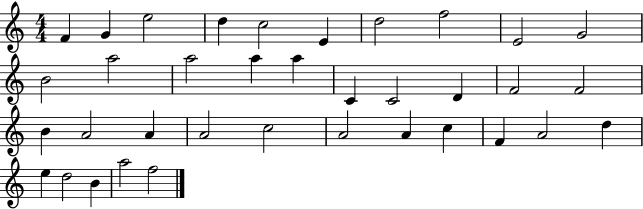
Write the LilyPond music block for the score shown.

{
  \clef treble
  \numericTimeSignature
  \time 4/4
  \key c \major
  f'4 g'4 e''2 | d''4 c''2 e'4 | d''2 f''2 | e'2 g'2 | \break b'2 a''2 | a''2 a''4 a''4 | c'4 c'2 d'4 | f'2 f'2 | \break b'4 a'2 a'4 | a'2 c''2 | a'2 a'4 c''4 | f'4 a'2 d''4 | \break e''4 d''2 b'4 | a''2 f''2 | \bar "|."
}